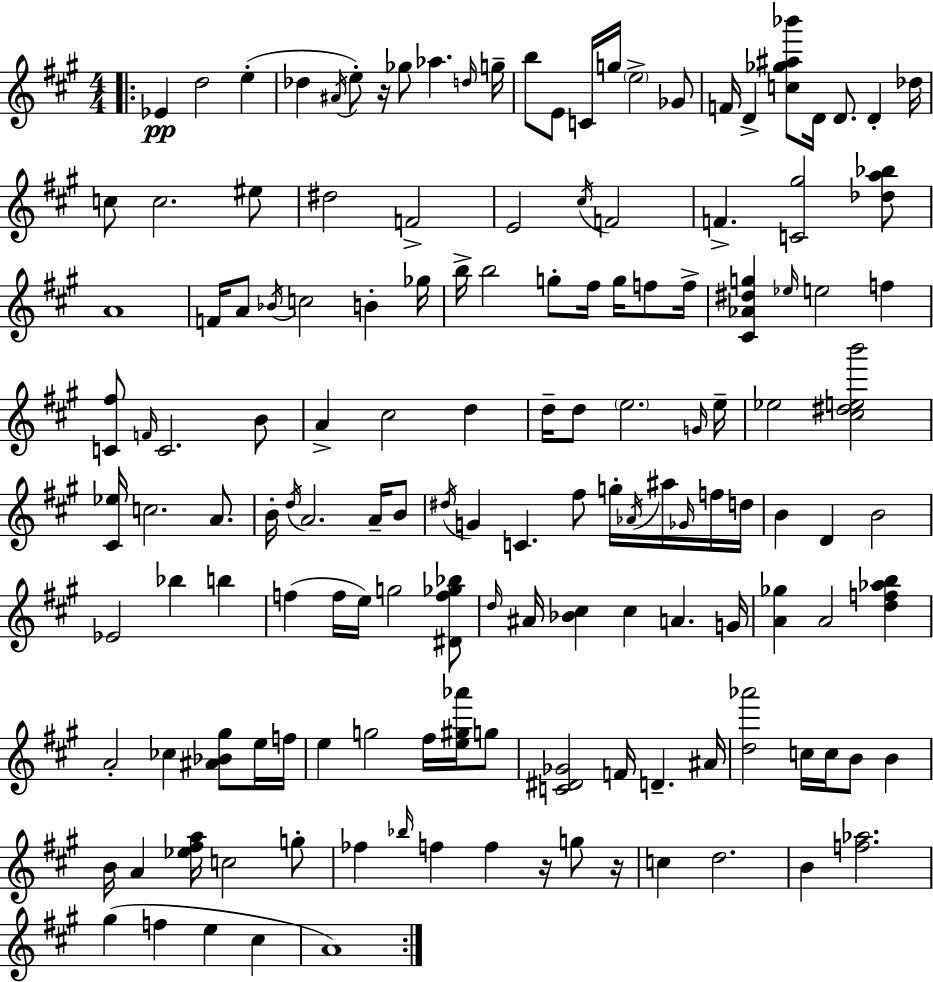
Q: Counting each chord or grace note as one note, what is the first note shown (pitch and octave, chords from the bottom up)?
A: Eb4